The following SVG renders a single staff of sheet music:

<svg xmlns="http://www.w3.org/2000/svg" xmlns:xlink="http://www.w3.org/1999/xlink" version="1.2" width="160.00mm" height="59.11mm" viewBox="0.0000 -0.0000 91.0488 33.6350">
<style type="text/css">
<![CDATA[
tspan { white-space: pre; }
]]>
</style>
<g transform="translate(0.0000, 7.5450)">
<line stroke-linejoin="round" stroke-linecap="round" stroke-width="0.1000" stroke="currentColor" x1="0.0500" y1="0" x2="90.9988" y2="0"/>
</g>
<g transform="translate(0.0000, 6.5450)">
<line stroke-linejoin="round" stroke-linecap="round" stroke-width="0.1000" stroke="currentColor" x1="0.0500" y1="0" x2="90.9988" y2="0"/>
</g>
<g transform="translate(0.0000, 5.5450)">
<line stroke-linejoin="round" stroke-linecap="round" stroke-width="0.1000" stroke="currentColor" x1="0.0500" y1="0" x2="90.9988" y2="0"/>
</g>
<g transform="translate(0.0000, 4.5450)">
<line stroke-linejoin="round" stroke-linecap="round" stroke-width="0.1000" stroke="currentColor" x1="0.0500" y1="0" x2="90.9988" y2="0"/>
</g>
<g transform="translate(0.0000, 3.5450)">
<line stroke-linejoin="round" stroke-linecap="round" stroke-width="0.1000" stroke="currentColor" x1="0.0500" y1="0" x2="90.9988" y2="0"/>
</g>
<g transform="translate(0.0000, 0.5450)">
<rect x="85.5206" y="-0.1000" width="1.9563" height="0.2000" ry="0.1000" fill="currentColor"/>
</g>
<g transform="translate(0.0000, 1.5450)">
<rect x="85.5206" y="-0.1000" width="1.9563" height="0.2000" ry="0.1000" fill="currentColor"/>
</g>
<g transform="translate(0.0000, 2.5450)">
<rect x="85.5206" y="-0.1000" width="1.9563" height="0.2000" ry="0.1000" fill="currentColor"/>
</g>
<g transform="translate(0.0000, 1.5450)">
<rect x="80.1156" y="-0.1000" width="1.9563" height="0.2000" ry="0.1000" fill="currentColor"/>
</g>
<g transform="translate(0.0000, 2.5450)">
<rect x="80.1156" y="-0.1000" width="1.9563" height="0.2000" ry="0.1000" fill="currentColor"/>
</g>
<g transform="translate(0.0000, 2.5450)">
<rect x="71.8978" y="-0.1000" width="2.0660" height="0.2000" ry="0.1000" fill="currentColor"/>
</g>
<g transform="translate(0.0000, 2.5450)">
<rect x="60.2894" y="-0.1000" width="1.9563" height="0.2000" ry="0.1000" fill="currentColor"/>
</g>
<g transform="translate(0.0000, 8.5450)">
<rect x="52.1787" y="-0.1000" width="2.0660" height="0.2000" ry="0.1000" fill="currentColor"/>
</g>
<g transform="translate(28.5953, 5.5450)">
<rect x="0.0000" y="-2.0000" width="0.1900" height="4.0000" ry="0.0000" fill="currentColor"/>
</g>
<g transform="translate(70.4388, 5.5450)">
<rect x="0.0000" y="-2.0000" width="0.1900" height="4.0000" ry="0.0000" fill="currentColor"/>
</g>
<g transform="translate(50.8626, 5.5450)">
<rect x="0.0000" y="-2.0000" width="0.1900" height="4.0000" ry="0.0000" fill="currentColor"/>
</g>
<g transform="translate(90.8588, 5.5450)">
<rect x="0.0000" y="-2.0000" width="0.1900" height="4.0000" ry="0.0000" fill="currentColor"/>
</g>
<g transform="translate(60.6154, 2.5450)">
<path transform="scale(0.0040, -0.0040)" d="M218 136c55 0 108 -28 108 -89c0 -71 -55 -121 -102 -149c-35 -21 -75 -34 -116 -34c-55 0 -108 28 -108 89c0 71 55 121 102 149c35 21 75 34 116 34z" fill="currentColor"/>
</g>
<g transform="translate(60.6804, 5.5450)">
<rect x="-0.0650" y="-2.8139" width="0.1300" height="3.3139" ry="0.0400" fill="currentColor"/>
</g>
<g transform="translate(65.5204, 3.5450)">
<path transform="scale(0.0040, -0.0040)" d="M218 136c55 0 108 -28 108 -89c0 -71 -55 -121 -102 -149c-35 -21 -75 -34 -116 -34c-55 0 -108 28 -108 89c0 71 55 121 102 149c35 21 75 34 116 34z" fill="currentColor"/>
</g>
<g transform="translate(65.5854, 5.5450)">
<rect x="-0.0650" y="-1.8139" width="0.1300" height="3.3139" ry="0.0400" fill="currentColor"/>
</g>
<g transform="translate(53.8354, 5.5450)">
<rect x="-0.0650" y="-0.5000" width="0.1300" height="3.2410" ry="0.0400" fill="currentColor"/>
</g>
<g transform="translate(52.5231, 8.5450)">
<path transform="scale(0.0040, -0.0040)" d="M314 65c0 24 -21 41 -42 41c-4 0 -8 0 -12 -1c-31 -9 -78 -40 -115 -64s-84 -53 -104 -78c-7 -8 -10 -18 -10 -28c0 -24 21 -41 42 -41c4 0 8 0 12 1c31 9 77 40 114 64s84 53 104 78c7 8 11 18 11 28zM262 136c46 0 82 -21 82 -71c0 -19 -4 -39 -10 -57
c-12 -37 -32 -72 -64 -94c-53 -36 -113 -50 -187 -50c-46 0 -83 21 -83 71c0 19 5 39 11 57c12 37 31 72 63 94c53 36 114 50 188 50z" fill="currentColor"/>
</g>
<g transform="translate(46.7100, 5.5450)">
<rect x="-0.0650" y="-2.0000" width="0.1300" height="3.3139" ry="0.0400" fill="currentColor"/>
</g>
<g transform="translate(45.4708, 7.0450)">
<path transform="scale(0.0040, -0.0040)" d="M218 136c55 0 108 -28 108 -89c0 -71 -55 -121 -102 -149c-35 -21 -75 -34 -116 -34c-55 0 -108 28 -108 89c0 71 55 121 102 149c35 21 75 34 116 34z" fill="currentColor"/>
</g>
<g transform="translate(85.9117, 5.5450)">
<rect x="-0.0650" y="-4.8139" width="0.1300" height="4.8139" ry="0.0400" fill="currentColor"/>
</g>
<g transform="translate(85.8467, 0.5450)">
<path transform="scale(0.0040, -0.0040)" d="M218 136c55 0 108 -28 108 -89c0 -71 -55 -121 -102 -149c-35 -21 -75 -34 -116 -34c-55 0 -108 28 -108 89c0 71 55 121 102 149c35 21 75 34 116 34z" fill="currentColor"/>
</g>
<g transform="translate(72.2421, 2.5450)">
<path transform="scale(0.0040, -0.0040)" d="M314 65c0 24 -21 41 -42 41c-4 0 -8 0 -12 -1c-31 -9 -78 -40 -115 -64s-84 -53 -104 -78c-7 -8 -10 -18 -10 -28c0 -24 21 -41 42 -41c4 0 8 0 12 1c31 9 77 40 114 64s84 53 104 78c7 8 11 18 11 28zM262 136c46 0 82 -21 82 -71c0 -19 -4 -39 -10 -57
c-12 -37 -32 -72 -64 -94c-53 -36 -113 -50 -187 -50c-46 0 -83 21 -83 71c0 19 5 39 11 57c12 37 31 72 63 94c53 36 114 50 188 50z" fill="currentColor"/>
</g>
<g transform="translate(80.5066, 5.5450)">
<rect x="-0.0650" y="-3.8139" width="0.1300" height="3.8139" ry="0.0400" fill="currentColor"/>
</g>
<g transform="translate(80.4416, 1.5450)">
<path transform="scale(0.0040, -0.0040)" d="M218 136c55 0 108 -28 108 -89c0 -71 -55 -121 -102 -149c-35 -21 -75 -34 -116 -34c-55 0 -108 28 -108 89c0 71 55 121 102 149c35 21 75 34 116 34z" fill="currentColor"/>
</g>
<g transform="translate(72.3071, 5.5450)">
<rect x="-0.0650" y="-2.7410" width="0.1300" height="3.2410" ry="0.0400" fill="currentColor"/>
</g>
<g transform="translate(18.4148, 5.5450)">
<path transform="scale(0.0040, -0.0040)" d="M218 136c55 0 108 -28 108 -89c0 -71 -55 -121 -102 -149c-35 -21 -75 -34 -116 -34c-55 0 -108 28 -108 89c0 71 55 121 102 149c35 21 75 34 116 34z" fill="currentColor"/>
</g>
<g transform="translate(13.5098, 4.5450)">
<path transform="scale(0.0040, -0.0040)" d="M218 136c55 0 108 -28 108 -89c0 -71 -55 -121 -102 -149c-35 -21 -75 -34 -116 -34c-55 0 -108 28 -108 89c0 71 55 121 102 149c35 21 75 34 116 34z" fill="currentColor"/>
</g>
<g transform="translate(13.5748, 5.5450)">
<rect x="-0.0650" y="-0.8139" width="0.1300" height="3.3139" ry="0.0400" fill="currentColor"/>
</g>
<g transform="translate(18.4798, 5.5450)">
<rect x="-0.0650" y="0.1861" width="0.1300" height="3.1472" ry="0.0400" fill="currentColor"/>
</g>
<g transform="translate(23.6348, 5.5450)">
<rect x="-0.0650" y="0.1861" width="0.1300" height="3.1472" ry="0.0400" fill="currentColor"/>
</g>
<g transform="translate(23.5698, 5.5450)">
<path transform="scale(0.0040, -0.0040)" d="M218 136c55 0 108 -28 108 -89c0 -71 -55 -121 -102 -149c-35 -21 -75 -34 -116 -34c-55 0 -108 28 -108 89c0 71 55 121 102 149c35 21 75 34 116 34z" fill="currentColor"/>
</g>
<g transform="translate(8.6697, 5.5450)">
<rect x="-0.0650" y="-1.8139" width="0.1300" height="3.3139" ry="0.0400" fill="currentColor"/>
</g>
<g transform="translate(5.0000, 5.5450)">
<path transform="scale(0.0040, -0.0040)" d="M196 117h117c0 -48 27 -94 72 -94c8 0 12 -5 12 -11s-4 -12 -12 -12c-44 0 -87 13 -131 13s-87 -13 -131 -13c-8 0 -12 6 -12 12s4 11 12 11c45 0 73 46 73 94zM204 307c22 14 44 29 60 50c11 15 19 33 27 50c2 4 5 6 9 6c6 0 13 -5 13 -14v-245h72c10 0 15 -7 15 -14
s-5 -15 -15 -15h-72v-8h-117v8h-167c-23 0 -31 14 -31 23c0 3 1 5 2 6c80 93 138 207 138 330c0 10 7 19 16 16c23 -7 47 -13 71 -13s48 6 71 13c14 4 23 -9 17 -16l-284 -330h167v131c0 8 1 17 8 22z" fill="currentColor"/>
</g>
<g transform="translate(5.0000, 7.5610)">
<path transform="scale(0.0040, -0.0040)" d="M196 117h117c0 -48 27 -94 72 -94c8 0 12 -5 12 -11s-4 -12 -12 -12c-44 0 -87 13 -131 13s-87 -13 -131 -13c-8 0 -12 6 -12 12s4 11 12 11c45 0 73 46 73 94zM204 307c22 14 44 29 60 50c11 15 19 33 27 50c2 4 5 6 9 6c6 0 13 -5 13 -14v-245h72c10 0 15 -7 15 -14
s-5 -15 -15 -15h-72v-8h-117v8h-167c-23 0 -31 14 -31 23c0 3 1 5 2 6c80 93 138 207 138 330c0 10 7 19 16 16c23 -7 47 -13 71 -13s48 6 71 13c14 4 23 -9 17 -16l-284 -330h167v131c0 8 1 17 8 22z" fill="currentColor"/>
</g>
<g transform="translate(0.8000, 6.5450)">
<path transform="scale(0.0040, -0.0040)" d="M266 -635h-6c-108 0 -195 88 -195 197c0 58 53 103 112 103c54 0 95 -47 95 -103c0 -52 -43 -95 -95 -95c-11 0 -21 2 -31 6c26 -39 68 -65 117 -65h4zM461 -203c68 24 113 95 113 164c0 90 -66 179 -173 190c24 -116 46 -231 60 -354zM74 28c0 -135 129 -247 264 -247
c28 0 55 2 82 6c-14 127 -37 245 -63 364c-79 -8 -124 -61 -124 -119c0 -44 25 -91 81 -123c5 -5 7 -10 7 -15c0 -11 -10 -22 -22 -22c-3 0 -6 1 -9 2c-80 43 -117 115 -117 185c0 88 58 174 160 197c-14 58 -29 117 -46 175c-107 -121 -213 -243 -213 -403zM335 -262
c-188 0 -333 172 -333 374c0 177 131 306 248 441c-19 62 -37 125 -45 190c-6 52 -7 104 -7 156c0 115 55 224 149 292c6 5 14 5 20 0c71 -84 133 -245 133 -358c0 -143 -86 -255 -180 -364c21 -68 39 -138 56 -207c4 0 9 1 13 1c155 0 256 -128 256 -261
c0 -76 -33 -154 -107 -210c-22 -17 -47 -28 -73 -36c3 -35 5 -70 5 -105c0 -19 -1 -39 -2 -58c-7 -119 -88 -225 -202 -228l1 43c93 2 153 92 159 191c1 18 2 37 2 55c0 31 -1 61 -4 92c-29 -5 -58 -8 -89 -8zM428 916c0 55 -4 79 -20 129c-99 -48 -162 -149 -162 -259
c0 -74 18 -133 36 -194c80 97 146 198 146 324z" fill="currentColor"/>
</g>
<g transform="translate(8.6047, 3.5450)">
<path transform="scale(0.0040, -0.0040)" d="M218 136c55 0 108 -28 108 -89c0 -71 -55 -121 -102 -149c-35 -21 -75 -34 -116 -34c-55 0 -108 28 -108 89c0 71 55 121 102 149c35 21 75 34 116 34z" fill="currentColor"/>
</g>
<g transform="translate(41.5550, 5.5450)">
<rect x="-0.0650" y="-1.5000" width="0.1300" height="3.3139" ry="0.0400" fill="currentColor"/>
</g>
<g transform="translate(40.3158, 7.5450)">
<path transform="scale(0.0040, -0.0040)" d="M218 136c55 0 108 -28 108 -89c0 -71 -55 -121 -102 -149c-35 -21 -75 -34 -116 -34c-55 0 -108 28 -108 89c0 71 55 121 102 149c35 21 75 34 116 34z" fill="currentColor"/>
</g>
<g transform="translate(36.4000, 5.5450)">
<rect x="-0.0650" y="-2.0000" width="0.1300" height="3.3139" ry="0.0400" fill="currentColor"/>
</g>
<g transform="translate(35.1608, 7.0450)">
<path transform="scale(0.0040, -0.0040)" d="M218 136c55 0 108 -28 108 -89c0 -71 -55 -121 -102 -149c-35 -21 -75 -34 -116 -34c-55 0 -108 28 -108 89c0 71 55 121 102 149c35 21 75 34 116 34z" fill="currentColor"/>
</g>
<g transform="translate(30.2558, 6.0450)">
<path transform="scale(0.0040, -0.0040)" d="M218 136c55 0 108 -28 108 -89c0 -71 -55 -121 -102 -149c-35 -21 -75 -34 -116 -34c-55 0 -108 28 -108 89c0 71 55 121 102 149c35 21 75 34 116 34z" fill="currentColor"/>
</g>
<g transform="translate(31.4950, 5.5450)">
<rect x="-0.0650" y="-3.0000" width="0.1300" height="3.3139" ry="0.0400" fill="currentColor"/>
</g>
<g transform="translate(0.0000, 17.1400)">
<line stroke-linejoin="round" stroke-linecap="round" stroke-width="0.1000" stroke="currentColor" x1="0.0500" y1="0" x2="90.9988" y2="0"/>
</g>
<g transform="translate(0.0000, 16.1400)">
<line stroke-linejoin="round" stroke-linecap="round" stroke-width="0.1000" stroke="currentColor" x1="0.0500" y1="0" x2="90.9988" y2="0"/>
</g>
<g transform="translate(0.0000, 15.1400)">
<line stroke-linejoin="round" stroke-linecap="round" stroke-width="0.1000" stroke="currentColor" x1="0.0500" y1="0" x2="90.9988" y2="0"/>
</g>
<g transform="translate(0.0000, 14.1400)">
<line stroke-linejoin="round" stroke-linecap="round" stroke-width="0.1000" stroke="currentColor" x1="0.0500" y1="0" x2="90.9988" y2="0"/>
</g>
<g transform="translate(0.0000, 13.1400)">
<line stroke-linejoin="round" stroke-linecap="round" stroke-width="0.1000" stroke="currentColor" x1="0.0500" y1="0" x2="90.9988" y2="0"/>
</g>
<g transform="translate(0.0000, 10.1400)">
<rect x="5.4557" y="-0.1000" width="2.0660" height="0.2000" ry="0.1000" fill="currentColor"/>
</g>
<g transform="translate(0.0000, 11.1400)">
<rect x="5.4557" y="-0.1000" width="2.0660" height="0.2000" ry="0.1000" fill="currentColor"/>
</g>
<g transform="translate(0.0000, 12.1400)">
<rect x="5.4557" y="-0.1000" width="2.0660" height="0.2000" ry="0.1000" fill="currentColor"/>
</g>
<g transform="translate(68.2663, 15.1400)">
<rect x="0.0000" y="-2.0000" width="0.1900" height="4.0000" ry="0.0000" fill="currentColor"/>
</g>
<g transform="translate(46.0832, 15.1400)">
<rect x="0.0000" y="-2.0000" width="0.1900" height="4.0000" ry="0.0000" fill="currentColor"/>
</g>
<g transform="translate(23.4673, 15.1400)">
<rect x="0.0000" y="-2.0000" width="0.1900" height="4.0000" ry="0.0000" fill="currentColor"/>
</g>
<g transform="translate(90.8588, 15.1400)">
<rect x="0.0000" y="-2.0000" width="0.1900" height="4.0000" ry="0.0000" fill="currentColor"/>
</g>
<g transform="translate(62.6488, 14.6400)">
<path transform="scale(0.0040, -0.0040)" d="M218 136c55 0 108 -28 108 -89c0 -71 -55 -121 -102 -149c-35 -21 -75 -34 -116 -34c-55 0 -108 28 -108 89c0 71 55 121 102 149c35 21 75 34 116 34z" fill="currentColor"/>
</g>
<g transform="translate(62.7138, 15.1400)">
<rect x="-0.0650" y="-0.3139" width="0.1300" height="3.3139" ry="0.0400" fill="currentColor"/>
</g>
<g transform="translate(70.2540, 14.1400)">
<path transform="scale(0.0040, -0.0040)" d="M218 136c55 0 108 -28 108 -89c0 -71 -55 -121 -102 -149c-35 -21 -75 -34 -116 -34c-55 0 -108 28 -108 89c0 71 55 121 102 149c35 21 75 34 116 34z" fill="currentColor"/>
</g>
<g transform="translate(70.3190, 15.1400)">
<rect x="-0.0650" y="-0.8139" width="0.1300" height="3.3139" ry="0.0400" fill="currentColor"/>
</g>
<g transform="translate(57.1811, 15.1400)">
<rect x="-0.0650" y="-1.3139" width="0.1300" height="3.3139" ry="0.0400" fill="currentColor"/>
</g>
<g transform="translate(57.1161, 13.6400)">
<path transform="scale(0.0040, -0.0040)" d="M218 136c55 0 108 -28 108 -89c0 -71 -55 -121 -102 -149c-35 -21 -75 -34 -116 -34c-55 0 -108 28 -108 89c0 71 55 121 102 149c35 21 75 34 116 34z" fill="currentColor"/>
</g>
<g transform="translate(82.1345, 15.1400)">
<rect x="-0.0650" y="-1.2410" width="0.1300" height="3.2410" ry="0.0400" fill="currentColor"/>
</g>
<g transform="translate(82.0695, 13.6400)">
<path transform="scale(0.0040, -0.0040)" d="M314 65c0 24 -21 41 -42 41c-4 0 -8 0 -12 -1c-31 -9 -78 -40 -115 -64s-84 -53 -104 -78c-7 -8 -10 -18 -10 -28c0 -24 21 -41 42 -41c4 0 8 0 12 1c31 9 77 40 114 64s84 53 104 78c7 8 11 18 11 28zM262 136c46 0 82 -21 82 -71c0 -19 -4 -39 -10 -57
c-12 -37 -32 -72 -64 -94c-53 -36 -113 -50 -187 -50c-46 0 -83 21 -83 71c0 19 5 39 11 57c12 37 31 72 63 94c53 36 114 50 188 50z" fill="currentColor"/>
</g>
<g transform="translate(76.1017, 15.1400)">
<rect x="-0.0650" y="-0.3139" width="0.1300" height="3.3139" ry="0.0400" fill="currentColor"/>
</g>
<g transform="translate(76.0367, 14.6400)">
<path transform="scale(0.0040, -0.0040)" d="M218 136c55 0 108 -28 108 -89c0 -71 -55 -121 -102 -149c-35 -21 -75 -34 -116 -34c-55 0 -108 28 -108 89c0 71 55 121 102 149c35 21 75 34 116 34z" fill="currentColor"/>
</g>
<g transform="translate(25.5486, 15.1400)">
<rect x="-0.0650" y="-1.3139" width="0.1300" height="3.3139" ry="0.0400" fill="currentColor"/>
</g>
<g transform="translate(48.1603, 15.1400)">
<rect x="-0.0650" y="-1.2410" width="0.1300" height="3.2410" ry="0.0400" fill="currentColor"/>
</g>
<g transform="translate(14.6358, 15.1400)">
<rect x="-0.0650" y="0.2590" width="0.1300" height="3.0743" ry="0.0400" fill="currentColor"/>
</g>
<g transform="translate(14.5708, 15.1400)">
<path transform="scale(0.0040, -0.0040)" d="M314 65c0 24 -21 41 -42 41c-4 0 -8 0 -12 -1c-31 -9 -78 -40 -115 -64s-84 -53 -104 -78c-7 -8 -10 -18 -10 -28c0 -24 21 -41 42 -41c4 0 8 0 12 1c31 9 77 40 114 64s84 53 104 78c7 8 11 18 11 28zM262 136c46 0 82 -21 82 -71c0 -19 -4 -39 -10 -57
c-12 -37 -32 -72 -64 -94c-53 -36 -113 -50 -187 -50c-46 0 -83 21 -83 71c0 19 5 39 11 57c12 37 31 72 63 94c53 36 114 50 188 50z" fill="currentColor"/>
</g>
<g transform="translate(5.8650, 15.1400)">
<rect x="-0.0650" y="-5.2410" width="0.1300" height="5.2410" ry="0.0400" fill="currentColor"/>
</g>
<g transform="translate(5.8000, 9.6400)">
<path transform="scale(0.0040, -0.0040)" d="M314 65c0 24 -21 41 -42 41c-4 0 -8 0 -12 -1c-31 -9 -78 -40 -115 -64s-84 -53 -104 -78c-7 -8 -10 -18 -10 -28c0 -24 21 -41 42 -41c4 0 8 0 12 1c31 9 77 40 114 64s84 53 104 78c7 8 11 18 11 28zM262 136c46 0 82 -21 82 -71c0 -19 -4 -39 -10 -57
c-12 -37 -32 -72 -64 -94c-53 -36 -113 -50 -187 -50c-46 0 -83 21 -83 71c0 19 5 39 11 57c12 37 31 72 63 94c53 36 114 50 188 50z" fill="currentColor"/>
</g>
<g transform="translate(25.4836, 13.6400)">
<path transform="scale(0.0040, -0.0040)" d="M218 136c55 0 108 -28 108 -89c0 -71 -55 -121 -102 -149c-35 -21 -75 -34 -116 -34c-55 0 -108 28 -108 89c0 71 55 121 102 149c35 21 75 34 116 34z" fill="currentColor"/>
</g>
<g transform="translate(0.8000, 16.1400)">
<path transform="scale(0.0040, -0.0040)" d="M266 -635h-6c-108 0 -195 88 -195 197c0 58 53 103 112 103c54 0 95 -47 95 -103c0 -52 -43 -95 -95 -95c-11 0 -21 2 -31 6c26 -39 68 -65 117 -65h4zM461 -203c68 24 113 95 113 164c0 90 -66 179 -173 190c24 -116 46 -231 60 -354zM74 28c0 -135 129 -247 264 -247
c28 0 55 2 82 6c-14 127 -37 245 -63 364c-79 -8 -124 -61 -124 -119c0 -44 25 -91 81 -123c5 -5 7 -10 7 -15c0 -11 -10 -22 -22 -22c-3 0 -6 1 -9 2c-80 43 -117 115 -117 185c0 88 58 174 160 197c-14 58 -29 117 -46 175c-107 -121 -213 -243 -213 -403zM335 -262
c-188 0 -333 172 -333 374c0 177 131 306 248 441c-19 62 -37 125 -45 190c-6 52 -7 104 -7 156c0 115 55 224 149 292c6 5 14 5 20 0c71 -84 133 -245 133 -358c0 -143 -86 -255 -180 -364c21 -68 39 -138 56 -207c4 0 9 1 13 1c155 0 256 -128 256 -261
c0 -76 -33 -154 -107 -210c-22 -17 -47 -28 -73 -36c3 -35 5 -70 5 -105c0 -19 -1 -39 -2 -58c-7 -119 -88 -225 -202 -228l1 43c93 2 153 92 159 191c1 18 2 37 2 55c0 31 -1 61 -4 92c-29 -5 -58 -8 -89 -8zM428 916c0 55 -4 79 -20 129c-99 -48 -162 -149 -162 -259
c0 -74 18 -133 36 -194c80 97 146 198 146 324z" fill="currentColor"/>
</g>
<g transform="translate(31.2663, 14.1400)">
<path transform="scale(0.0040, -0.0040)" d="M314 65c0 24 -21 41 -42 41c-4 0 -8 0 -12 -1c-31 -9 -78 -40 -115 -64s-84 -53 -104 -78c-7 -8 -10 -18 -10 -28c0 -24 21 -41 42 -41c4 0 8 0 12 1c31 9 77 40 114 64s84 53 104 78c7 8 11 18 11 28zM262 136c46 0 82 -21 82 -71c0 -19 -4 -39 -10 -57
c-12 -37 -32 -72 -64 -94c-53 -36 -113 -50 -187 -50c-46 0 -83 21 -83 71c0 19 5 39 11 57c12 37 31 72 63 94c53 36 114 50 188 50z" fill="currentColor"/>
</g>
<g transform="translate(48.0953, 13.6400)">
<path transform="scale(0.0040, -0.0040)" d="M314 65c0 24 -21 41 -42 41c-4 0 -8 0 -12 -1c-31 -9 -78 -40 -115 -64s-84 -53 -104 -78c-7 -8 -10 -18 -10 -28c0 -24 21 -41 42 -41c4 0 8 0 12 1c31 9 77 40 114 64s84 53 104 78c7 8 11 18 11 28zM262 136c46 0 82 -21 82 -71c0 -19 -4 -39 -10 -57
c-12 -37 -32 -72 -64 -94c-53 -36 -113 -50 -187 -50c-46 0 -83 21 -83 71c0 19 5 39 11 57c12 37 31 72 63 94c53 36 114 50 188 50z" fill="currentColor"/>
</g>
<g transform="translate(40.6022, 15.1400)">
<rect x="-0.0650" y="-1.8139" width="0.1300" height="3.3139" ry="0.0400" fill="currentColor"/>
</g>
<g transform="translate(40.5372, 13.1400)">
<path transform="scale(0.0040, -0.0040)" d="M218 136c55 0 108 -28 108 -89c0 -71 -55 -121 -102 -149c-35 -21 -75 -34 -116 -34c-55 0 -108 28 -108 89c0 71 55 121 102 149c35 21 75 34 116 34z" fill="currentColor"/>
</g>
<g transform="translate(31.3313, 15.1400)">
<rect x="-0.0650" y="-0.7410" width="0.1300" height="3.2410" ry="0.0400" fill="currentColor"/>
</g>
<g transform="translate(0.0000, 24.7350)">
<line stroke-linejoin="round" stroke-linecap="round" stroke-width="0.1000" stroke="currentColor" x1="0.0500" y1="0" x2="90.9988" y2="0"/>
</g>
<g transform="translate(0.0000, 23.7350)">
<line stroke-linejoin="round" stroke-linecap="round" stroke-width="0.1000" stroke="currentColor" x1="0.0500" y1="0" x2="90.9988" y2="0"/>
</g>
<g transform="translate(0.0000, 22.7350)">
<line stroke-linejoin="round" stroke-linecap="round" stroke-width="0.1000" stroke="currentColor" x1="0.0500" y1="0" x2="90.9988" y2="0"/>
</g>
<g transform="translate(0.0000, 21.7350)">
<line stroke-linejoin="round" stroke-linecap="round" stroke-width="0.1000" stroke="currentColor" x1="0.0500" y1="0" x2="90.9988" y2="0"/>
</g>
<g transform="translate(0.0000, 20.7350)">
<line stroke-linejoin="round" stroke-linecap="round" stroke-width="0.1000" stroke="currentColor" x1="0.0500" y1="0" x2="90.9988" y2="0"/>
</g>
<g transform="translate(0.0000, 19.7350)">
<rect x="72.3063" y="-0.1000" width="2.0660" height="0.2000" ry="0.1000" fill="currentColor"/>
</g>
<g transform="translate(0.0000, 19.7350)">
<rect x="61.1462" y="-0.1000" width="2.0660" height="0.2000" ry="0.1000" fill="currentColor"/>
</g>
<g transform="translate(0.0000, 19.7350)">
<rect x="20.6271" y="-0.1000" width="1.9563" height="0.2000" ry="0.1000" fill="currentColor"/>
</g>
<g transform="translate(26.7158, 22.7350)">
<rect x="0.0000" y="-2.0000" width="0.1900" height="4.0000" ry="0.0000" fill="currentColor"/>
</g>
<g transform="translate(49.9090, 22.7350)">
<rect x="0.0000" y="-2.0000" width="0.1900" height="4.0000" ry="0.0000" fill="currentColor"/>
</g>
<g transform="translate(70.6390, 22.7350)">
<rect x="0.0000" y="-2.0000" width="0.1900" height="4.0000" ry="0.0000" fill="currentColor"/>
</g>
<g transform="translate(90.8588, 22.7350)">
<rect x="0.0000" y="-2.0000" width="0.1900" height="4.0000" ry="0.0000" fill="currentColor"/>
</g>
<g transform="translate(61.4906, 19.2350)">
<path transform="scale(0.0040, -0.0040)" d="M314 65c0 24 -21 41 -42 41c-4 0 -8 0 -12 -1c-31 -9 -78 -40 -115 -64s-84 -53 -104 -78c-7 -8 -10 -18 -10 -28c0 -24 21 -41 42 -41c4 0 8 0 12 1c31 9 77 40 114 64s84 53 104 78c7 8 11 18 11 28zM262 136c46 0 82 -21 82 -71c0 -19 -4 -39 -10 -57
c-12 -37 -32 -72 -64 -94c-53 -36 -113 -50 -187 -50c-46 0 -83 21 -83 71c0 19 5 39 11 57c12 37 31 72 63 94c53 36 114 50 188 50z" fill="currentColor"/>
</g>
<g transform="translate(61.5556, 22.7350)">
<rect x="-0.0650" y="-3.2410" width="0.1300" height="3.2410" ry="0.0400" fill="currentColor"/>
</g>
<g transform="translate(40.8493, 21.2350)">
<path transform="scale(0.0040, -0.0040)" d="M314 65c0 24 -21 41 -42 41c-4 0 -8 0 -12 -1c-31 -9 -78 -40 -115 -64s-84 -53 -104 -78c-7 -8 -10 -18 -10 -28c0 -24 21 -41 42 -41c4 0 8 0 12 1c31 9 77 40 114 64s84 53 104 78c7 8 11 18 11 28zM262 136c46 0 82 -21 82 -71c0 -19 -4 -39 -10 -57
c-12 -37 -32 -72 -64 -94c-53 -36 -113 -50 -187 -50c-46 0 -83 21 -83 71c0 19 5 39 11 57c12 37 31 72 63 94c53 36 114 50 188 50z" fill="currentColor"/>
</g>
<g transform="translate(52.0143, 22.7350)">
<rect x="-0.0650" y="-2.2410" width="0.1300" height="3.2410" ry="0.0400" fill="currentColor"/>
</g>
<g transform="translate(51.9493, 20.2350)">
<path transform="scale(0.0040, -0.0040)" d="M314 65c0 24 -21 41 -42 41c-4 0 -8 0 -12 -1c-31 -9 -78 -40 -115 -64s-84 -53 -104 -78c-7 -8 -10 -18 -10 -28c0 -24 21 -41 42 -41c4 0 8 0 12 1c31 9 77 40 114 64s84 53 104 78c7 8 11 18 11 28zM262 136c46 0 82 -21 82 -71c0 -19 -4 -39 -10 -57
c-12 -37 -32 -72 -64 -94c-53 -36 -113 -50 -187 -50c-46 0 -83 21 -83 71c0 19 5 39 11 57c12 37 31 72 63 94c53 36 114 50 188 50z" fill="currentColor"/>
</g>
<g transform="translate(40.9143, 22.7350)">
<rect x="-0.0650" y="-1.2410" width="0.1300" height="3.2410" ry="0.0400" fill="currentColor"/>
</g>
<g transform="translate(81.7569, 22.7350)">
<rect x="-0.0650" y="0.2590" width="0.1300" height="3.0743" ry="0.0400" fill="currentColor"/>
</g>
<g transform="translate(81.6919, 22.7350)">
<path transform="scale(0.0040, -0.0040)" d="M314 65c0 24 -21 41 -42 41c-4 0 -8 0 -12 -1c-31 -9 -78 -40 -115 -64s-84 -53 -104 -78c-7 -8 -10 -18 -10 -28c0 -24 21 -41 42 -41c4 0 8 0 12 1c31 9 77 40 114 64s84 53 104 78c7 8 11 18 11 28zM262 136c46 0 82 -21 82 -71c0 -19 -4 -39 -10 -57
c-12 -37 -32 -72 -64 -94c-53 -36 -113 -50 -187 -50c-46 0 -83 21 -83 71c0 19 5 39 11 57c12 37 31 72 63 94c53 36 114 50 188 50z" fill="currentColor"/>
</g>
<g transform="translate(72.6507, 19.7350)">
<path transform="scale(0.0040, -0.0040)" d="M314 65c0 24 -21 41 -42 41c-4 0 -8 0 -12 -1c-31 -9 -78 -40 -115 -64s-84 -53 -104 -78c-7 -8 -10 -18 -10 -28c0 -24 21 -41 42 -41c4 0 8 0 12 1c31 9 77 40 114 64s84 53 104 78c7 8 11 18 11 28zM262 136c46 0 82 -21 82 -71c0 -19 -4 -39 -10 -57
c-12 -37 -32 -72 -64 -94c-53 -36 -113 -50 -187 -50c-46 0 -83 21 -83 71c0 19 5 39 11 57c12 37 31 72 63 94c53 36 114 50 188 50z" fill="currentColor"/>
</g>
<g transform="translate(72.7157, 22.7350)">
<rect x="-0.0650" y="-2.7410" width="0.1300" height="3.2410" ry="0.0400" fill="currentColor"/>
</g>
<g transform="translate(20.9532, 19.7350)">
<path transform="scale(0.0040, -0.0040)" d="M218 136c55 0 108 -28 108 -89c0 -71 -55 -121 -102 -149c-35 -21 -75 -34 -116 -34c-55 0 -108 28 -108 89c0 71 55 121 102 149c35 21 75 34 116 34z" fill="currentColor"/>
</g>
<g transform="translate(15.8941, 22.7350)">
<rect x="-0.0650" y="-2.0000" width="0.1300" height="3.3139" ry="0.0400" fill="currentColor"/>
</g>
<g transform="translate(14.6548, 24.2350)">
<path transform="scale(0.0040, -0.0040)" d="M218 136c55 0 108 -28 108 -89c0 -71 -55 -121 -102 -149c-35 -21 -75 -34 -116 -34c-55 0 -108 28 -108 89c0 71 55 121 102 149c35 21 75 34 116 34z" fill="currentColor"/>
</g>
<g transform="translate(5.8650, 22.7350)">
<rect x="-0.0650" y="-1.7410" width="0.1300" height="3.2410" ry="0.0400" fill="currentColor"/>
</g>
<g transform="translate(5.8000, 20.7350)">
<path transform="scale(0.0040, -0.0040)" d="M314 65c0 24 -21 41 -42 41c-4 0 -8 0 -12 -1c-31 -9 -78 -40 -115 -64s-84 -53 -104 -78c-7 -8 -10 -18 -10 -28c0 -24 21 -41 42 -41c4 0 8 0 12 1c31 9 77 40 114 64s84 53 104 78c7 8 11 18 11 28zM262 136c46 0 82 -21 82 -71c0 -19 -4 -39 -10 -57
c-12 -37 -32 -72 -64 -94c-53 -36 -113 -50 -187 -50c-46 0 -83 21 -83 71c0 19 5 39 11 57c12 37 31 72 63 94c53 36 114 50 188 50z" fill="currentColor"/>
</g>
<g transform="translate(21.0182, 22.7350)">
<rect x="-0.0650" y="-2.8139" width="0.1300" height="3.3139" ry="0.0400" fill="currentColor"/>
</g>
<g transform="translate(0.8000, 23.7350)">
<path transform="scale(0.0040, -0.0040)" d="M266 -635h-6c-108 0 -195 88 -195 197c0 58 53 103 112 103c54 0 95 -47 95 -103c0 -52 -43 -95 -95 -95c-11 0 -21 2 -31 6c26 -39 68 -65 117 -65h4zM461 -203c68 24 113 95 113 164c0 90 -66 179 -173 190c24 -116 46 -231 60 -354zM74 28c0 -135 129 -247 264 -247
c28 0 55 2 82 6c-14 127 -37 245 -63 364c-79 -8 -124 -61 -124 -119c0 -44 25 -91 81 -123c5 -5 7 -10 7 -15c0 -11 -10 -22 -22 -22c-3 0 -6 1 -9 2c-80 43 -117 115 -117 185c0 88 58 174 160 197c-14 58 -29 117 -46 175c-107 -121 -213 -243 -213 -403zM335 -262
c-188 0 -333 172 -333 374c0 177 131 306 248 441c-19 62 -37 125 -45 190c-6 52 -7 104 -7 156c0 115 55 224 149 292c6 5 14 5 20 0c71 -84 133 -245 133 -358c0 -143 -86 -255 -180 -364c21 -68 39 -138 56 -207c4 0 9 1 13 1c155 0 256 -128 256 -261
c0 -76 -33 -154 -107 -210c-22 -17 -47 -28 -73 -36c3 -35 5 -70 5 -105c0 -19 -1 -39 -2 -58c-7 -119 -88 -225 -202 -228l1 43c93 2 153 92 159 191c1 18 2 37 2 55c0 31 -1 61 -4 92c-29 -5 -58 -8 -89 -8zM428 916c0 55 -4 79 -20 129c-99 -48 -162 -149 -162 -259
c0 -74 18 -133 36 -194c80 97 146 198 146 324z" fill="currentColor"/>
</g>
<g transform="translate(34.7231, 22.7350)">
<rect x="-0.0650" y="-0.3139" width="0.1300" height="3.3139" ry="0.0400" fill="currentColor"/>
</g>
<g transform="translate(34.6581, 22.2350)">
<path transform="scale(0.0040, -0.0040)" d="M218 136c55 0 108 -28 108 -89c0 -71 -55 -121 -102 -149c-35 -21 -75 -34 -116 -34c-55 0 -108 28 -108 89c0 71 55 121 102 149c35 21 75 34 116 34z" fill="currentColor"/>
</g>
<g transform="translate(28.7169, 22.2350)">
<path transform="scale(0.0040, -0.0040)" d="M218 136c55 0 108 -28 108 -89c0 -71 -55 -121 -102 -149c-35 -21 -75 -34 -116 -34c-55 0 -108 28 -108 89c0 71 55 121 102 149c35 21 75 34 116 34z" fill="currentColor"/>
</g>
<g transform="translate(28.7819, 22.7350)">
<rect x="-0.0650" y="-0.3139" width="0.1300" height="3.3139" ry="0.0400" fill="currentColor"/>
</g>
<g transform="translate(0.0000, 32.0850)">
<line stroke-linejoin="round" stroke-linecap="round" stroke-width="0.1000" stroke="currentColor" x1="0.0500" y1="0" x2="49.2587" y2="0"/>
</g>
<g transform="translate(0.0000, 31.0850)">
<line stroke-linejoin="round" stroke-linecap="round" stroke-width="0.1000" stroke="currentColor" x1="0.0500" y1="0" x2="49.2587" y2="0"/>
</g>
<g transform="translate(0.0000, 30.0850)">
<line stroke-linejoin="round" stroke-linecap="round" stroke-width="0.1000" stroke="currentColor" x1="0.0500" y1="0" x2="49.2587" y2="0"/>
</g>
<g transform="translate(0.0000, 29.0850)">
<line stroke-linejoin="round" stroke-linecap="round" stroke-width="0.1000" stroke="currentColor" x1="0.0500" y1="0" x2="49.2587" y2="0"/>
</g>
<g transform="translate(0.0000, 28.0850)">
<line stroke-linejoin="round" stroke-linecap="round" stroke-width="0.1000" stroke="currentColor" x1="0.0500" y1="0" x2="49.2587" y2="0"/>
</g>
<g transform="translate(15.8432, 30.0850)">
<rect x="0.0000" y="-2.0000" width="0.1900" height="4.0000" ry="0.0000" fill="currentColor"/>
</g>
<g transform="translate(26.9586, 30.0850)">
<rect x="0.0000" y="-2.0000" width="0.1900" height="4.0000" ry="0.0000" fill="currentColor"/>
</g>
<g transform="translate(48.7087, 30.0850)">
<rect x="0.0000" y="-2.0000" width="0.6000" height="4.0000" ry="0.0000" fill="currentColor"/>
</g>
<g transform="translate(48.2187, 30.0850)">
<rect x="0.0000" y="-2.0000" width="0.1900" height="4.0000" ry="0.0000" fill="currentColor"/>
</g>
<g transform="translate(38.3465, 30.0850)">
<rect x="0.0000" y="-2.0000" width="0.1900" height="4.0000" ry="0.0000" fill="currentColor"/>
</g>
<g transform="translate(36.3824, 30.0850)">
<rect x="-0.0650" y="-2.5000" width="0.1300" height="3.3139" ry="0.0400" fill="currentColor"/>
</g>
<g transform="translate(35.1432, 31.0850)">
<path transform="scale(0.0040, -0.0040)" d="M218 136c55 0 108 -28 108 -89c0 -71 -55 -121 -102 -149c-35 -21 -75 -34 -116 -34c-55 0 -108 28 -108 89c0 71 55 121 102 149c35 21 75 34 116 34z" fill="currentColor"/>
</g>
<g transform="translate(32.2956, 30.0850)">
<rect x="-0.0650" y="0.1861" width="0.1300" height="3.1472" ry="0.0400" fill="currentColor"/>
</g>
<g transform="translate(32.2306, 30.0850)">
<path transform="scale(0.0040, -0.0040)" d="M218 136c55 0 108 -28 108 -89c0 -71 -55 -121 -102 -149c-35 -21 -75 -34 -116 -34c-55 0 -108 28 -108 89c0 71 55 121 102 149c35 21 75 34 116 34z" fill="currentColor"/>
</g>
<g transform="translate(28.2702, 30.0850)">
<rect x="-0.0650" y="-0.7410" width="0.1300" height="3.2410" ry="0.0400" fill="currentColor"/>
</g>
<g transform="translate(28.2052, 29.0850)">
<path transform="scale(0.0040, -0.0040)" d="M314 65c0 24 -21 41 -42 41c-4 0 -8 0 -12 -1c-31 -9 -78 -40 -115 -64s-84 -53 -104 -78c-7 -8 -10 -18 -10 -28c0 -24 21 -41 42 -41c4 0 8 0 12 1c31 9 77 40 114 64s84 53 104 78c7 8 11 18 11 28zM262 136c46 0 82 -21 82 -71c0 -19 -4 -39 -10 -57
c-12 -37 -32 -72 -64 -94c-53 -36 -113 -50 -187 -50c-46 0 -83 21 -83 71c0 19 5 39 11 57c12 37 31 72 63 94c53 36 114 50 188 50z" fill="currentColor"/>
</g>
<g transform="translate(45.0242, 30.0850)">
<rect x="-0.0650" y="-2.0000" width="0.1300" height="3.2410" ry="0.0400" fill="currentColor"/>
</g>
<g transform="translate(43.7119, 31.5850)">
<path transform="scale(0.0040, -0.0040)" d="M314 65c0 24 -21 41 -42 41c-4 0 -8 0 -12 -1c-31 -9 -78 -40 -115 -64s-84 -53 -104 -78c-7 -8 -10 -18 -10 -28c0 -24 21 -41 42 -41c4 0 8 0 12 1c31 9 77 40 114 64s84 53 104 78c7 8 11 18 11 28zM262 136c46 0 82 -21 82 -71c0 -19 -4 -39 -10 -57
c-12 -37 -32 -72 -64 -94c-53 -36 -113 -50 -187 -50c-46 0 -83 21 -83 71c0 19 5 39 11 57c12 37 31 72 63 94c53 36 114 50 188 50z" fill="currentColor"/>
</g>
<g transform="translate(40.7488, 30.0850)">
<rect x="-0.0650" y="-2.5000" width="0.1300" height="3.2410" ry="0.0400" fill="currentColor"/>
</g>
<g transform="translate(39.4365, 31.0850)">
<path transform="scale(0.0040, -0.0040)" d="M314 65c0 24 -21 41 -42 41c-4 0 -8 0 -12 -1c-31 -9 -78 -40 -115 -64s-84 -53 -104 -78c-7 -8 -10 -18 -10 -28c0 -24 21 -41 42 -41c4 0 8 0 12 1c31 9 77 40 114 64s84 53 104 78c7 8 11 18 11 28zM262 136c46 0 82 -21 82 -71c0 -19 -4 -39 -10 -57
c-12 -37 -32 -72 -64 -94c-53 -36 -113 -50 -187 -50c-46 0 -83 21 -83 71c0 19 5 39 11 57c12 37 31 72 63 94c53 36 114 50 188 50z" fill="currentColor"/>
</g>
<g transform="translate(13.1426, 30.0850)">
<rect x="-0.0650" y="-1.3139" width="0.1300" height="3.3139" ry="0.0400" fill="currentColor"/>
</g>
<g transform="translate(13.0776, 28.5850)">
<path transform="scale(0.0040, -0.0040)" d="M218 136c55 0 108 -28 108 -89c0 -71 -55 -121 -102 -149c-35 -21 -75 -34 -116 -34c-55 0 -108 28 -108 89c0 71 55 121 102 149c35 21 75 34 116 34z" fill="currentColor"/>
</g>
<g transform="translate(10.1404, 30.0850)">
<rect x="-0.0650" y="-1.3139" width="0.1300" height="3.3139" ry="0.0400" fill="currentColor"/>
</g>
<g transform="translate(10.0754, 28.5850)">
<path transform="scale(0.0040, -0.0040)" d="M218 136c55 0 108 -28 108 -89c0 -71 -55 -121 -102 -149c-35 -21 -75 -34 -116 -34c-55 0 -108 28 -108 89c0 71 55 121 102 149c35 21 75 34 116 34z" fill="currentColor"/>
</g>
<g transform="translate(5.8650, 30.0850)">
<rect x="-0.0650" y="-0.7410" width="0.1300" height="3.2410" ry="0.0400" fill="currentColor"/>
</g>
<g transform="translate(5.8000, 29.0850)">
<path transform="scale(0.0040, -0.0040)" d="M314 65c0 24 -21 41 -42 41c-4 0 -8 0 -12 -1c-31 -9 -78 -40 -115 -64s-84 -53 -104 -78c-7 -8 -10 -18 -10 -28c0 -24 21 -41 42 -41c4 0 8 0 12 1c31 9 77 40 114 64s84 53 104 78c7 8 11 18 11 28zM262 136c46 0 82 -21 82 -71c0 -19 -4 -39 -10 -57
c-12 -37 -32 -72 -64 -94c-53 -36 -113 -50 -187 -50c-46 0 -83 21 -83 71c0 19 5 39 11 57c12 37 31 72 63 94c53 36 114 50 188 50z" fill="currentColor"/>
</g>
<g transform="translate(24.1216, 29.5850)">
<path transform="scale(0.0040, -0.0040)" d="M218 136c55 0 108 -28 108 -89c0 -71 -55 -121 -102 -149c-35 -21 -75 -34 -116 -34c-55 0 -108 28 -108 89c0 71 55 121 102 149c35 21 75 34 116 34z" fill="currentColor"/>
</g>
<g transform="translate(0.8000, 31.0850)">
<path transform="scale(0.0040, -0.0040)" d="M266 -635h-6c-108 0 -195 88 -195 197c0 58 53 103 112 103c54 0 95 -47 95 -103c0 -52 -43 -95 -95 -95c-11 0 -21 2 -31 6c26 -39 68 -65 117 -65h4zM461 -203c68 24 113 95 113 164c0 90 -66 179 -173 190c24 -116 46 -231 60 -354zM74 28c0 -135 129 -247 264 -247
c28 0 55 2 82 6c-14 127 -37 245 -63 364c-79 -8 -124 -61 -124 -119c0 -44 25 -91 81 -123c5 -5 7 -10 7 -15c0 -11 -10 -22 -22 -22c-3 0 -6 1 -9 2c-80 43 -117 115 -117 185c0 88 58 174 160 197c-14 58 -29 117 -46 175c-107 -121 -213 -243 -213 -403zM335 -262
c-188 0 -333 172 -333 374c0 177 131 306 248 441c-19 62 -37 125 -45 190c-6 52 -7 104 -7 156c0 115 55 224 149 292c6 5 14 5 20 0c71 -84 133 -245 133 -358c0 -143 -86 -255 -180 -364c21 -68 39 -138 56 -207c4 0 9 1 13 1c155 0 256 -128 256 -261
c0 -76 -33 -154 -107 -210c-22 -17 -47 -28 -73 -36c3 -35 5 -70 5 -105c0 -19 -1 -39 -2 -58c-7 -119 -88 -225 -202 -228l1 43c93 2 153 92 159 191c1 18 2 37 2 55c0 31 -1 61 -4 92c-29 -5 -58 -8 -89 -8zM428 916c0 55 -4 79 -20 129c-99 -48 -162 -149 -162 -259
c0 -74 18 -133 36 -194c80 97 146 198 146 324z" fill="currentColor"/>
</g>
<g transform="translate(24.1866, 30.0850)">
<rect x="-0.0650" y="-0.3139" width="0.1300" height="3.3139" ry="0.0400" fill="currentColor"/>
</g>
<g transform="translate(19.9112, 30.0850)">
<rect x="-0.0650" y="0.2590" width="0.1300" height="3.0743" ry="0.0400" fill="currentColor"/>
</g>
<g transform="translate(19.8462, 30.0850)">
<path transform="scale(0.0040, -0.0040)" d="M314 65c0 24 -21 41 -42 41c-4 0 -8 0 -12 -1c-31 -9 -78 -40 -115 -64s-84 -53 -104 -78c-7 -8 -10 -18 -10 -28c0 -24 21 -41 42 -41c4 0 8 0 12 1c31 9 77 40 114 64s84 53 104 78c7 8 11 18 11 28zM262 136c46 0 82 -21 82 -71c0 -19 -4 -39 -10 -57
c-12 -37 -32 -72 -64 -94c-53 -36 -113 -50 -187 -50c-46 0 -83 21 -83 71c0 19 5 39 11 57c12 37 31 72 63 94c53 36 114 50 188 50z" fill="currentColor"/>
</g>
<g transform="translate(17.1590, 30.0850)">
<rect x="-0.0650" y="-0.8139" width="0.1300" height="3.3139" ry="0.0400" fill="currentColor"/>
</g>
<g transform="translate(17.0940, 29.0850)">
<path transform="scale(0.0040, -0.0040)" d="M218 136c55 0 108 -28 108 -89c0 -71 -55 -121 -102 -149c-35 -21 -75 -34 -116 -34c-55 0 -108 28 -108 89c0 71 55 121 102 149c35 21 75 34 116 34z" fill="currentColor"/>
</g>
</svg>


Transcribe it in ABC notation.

X:1
T:
M:4/4
L:1/8
K:C
f2 d2 B2 B2 | A2 F2 E2 F2 | C4 a2 f2 | a4 c'2 e'2 |
f'4 B4 | e2 d4 f2 | e4 e2 c2 | d2 c2 e4 |
f4 F2 a2 | c2 c2 e4 | g4 b4 | a4 B4 |
d4 e2 e2 | d2 B4 c2 | d4 B2 G2 | G4 F4 |]